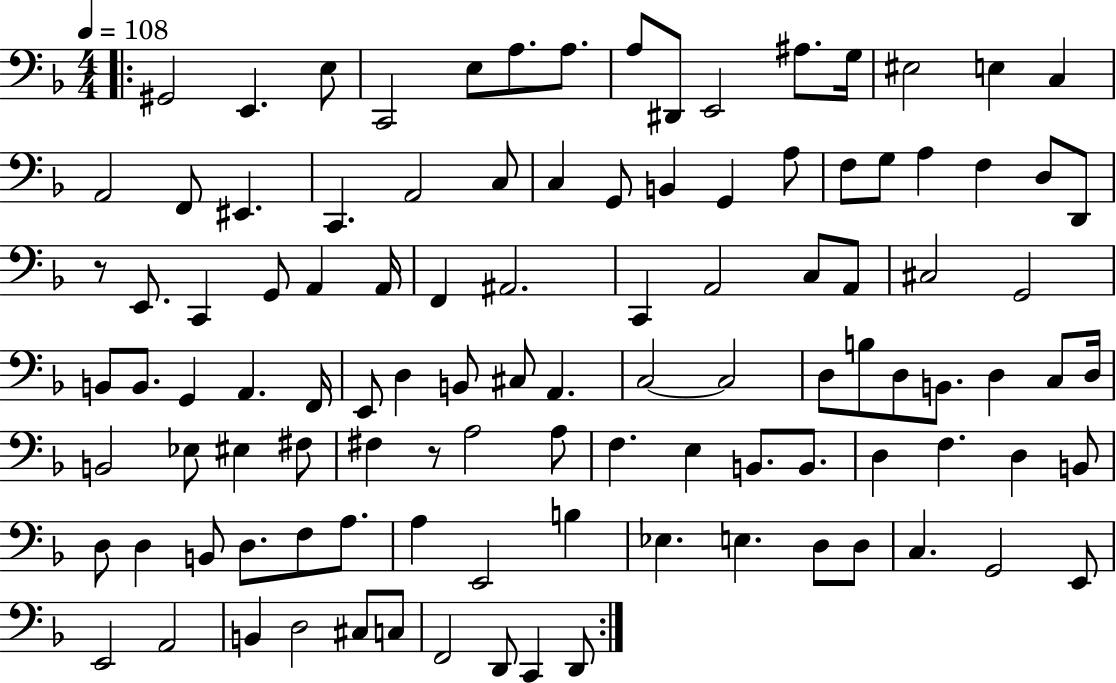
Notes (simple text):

G#2/h E2/q. E3/e C2/h E3/e A3/e. A3/e. A3/e D#2/e E2/h A#3/e. G3/s E#3/h E3/q C3/q A2/h F2/e E#2/q. C2/q. A2/h C3/e C3/q G2/e B2/q G2/q A3/e F3/e G3/e A3/q F3/q D3/e D2/e R/e E2/e. C2/q G2/e A2/q A2/s F2/q A#2/h. C2/q A2/h C3/e A2/e C#3/h G2/h B2/e B2/e. G2/q A2/q. F2/s E2/e D3/q B2/e C#3/e A2/q. C3/h C3/h D3/e B3/e D3/e B2/e. D3/q C3/e D3/s B2/h Eb3/e E#3/q F#3/e F#3/q R/e A3/h A3/e F3/q. E3/q B2/e. B2/e. D3/q F3/q. D3/q B2/e D3/e D3/q B2/e D3/e. F3/e A3/e. A3/q E2/h B3/q Eb3/q. E3/q. D3/e D3/e C3/q. G2/h E2/e E2/h A2/h B2/q D3/h C#3/e C3/e F2/h D2/e C2/q D2/e